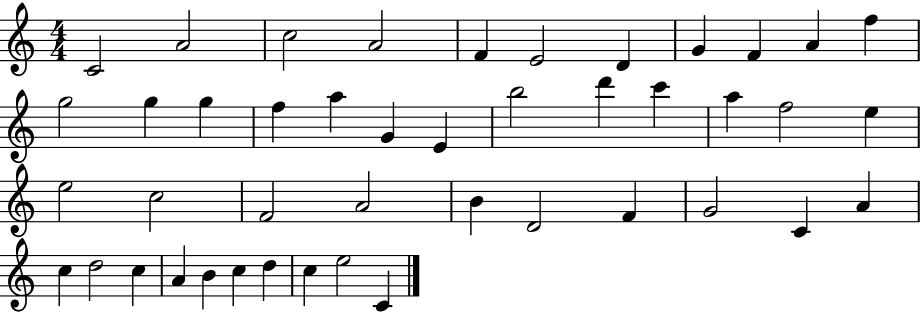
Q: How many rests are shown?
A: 0